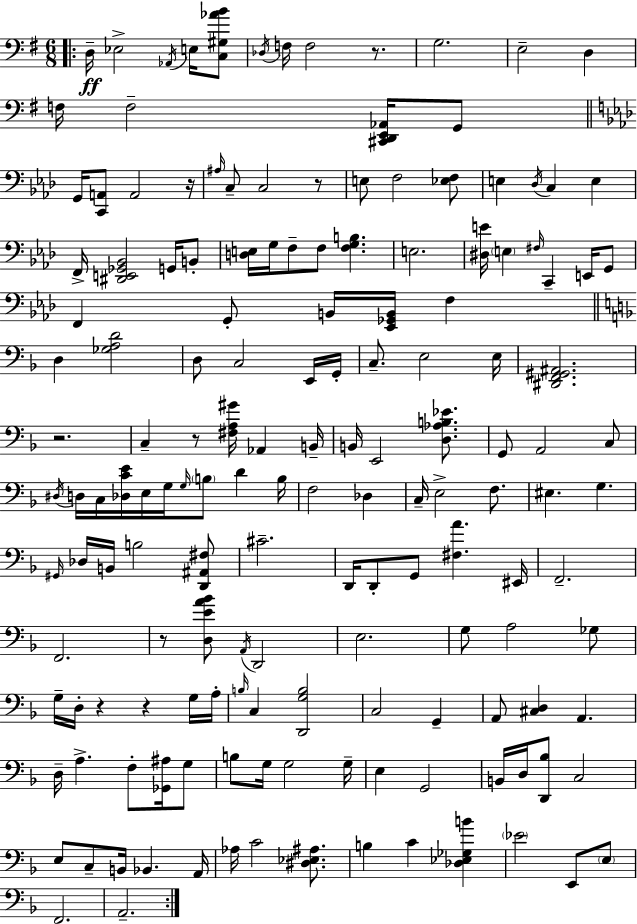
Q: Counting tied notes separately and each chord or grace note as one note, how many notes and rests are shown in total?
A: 157